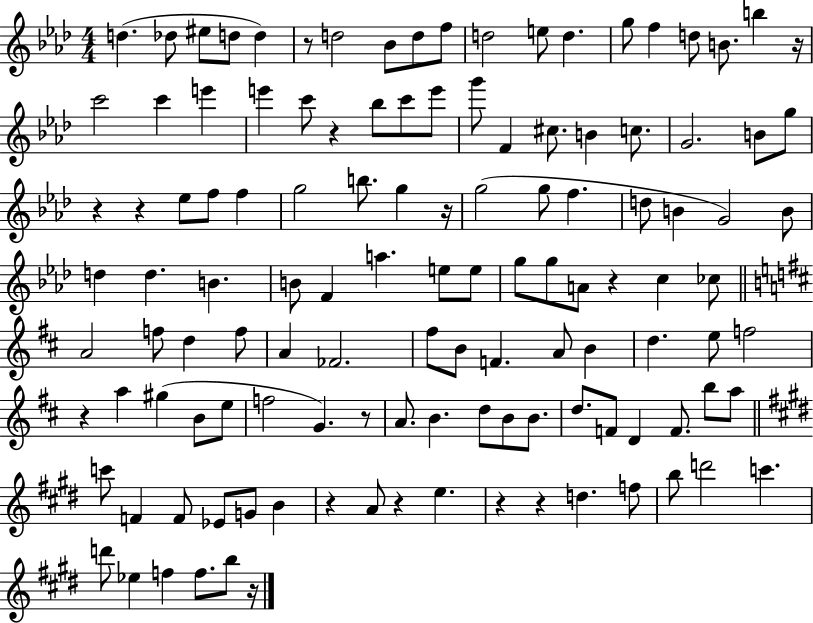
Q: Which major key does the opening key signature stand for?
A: Ab major